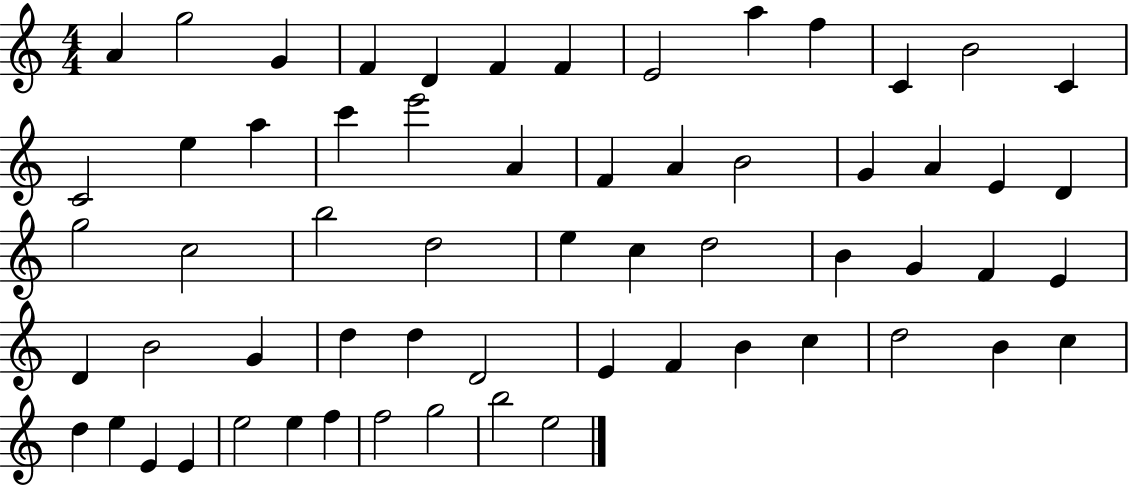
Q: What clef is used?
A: treble